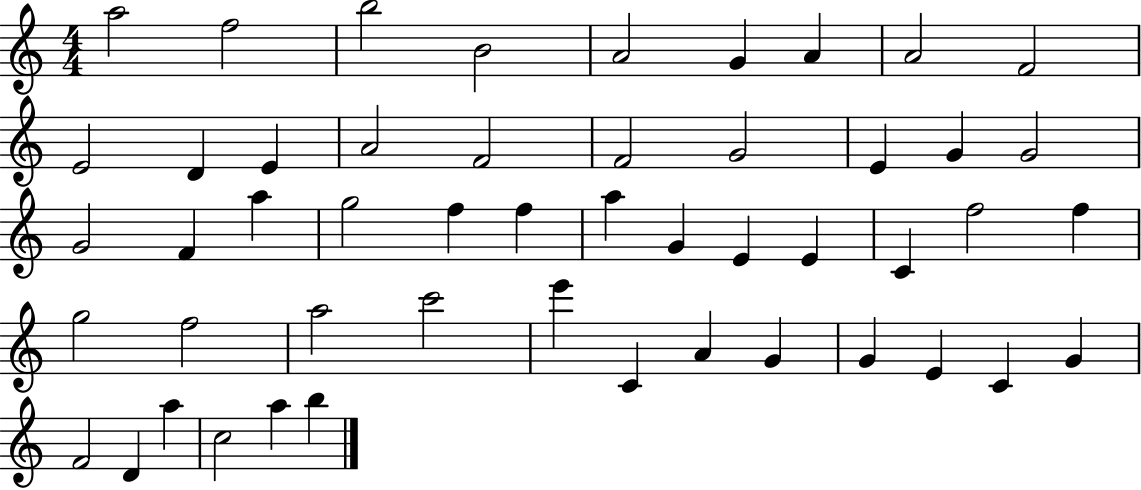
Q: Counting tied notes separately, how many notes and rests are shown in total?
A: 50